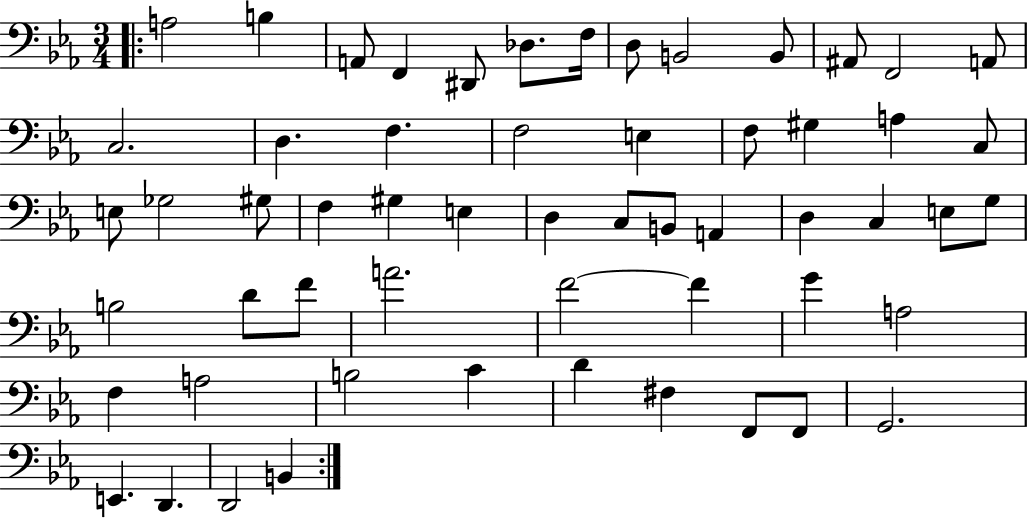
{
  \clef bass
  \numericTimeSignature
  \time 3/4
  \key ees \major
  \repeat volta 2 { \bar ".|:" a2 b4 | a,8 f,4 dis,8 des8. f16 | d8 b,2 b,8 | ais,8 f,2 a,8 | \break c2. | d4. f4. | f2 e4 | f8 gis4 a4 c8 | \break e8 ges2 gis8 | f4 gis4 e4 | d4 c8 b,8 a,4 | d4 c4 e8 g8 | \break b2 d'8 f'8 | a'2. | f'2~ f'4 | g'4 a2 | \break f4 a2 | b2 c'4 | d'4 fis4 f,8 f,8 | g,2. | \break e,4. d,4. | d,2 b,4 | }
}